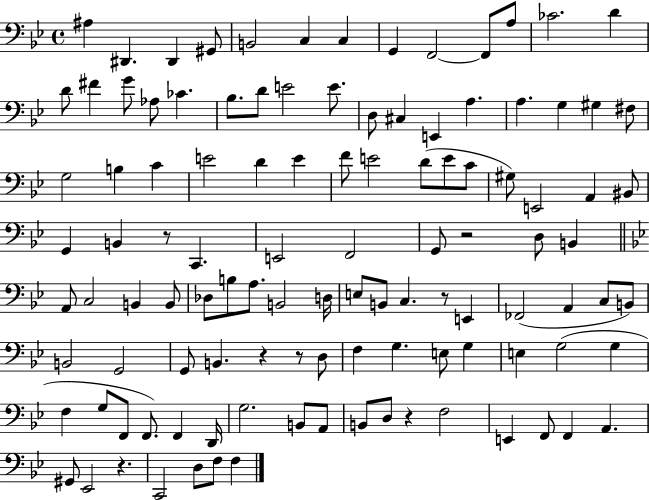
A#3/q D#2/q. D#2/q G#2/e B2/h C3/q C3/q G2/q F2/h F2/e A3/e Cb4/h. D4/q D4/e F#4/q G4/e Ab3/e Cb4/q. Bb3/e. D4/e E4/h E4/e. D3/e C#3/q E2/q A3/q. A3/q. G3/q G#3/q F#3/e G3/h B3/q C4/q E4/h D4/q E4/q F4/e E4/h D4/e E4/e C4/e G#3/e E2/h A2/q B#2/e G2/q B2/q R/e C2/q. E2/h F2/h G2/e R/h D3/e B2/q A2/e C3/h B2/q B2/e Db3/e B3/e A3/e. B2/h D3/s E3/e B2/e C3/q. R/e E2/q Fb2/h A2/q C3/e B2/e B2/h G2/h G2/e B2/q. R/q R/e D3/e F3/q G3/q. E3/e G3/q E3/q G3/h G3/q F3/q G3/e F2/e F2/e. F2/q D2/s G3/h. B2/e A2/e B2/e D3/e R/q F3/h E2/q F2/e F2/q A2/q. G#2/e Eb2/h R/q. C2/h D3/e F3/e F3/q